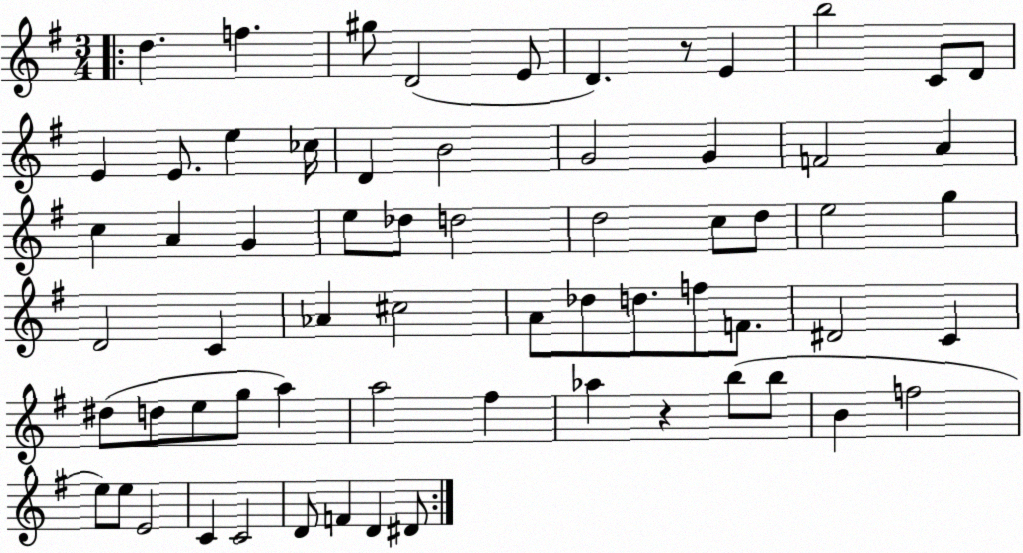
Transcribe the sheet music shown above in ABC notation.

X:1
T:
M:3/4
L:1/8
K:G
|: d3 =f3 | ^g (D4 E | D3) z E2 | b4 C D |
E2 E3/2 e2 _c/2 | D2 B4 | G4 G2 | =F4 A2 |
c2 A2 G2 | e _d =d4 | d4 c d | e4 g2 |
D4 C2 | _A2 ^c4 | A _d =d3/2 =f =F3/2 | ^D4 C2 |
(^d =d e g a2) | a4 f2 | _a2 z2 (b b | B2 =f4 |
e) e E4 | C2 C4 | D =F2 D2 ^D :|